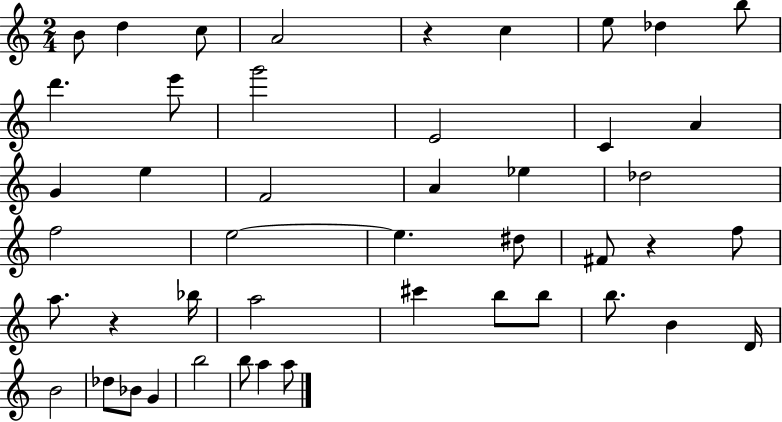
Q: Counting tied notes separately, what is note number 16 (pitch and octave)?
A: E5